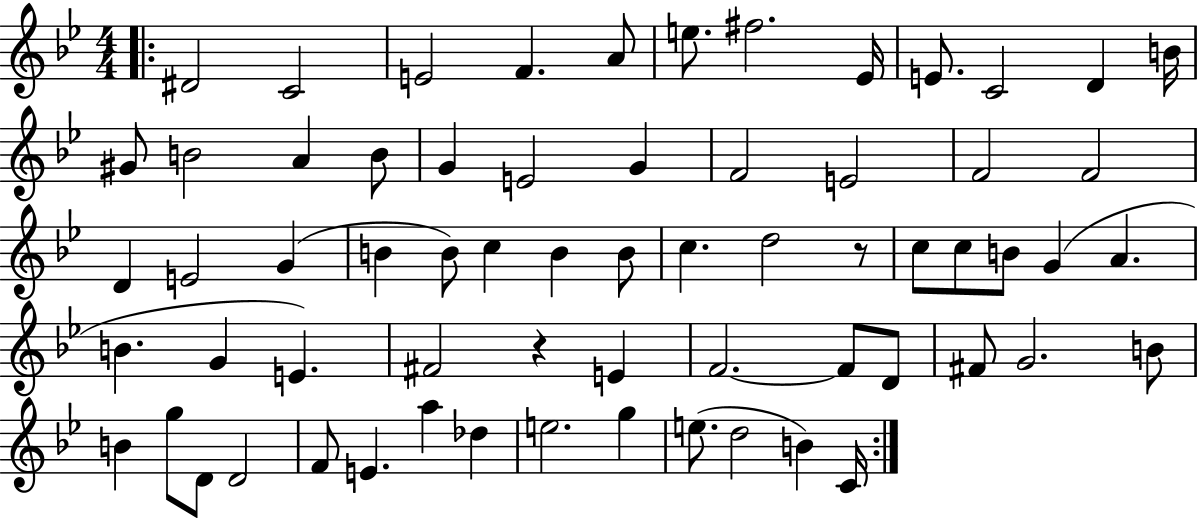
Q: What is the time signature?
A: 4/4